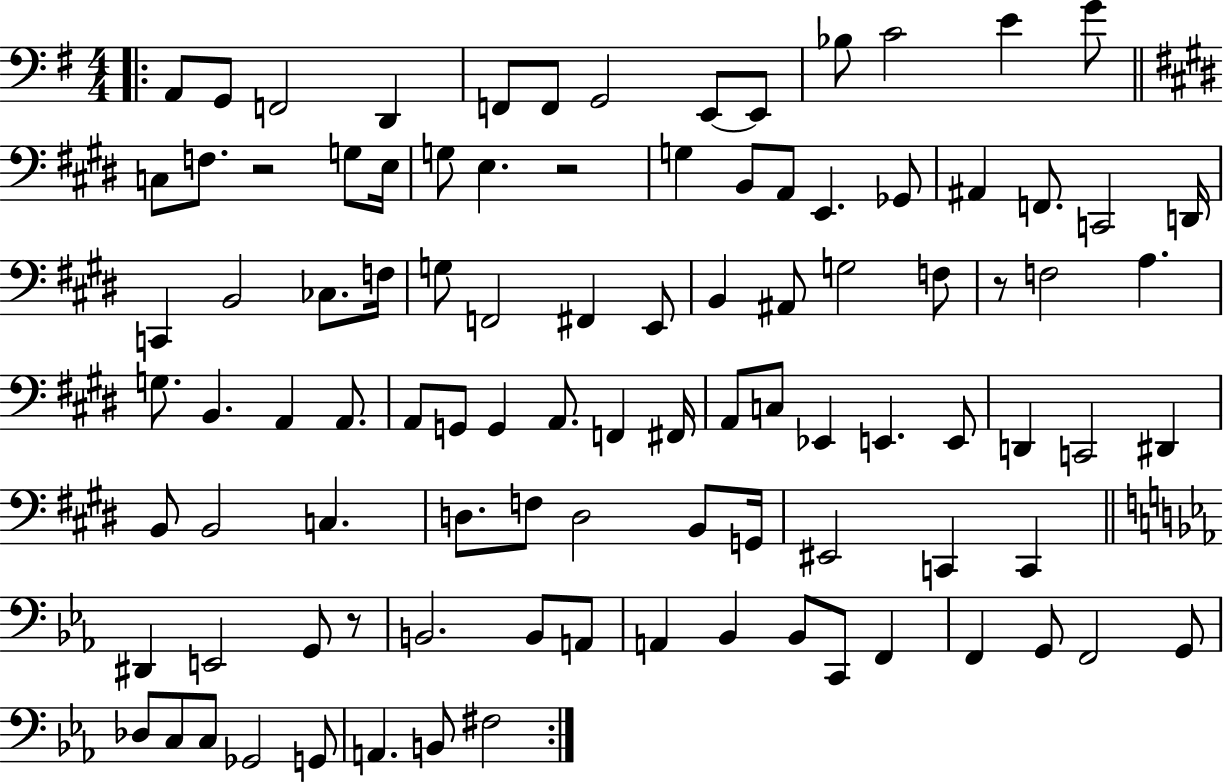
X:1
T:
M:4/4
L:1/8
K:G clef=bass
|: A,, G,, =F,,4 D,,2 | =F,, =F,, G,,4 E,,- E,, | _B, C4 E2 G ||
K:E clef=bass
=C, =F,3/2 z4 =G, E,/2 | =G, E,3 z4 | =G,2 B,, A,, E,,3 _G,, | ^A,,2 =F,,3/2 =C,,4 =D,,/2 |
=C,,2 B,,4 _C,3/2 =F,/2 | =G, =F,,4 ^F,,2 E,, | B,,2 ^A,, =G,4 =F, | z =F,4 A,3 |
=G,3/2 B,,3 A,,2 A,,3/2 | A,, =G,, =G,,2 A,,3/2 =F,,2 ^F,,/2 | A,, =C, _E,,2 =E,,3 =E,, | =D,,2 =C,,4 ^D,,2 |
B,, B,,4 =C,3 | =D,3/2 =F, =D,4 B,, =G,,/2 | ^E,,4 =C,,2 =C,,2 ||
K:Eb clef=bass
^D,,2 =E,,4 G,, z | =B,,6 =B,, =A,, | =A,,2 B,,2 B,, C,, F,,2 | F,,2 G,, F,,4 G,, |
_D, C, C, _G,,4 =G,, | =A,,3 =B,, ^F,4 :|